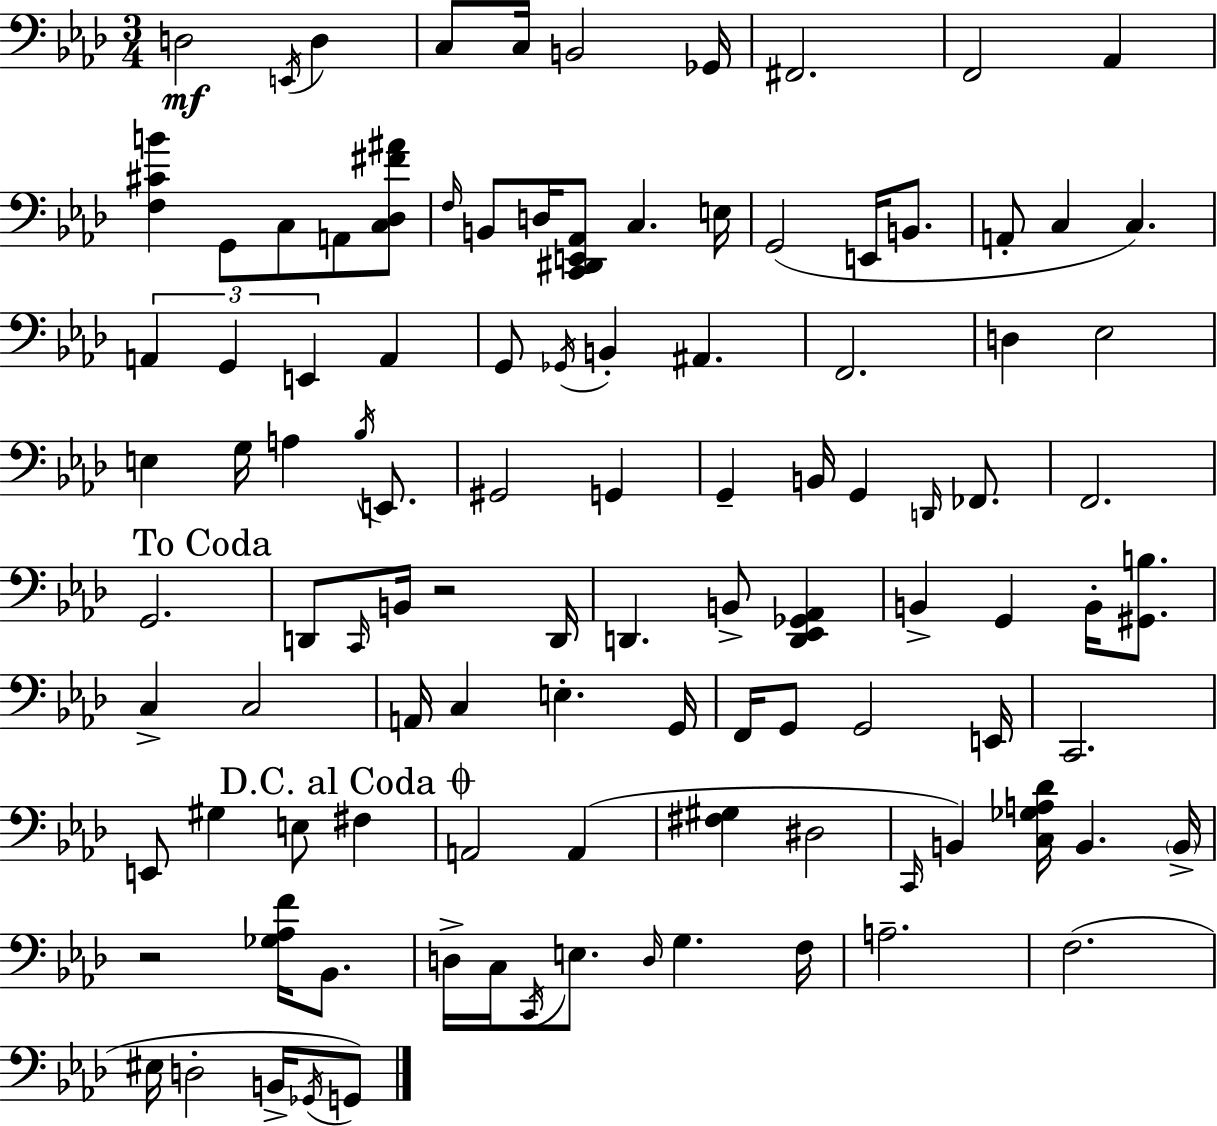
{
  \clef bass
  \numericTimeSignature
  \time 3/4
  \key aes \major
  d2\mf \acciaccatura { e,16 } d4 | c8 c16 b,2 ges,16 | fis,2. | f,2 aes,4 | \break <f cis' b'>4 g,8 c8 a,8 <c des fis' ais'>8 | \grace { f16 } b,8 d16 <c, dis, e, aes,>8 c4. e16 | g,2( e,16 b,8. | a,8-. c4 c4.) | \break \tuplet 3/2 { a,4 g,4 e,4 } a,4 | g,8 \acciaccatura { ges,16 } b,4-. ais,4. | f,2. | d4 ees2 | \break e4 g16 a4 \acciaccatura { bes16 } e,8. | gis,2 g,4 | g,4-- b,16 g,4 \grace { d,16 } fes,8. | f,2. | \break g,2. | \once \override Score.RehearsalMark.break-visibility = #begin-of-line-invisible \once \override Score.RehearsalMark.self-alignment-X = #RIGHT \mark "To Coda" d,8 \grace { c,16 } b,16 r2 d,16 | d,4. b,8-> <d, ees, ges, aes,>4 | b,4-> g,4 b,16-. <gis, b>8. | \break c4-> c2 | a,16 c4 e4.-. g,16 | f,16 g,8 g,2 e,16 | c,2. | \break e,8 gis4 e8 fis4 | \once \override Score.RehearsalMark.break-visibility = #begin-of-line-invisible \once \override Score.RehearsalMark.self-alignment-X = #RIGHT \mark "D.C. al Coda" <>^\markup { \musicglyph "scripts.coda" } a,2 a,4( | <fis gis>4 dis2 | \grace { c,16 }) b,4 <c ges a des'>16 b,4. \parenthesize b,16-> | \break r2 <ges aes f'>16 bes,8. | d16-> c16 \acciaccatura { c,16 } e8. \grace { d16 } g4. f16 | a2.-- | f2.( | \break eis16 d2-. b,16-> \acciaccatura { ges,16 } g,8) | \bar "|."
}